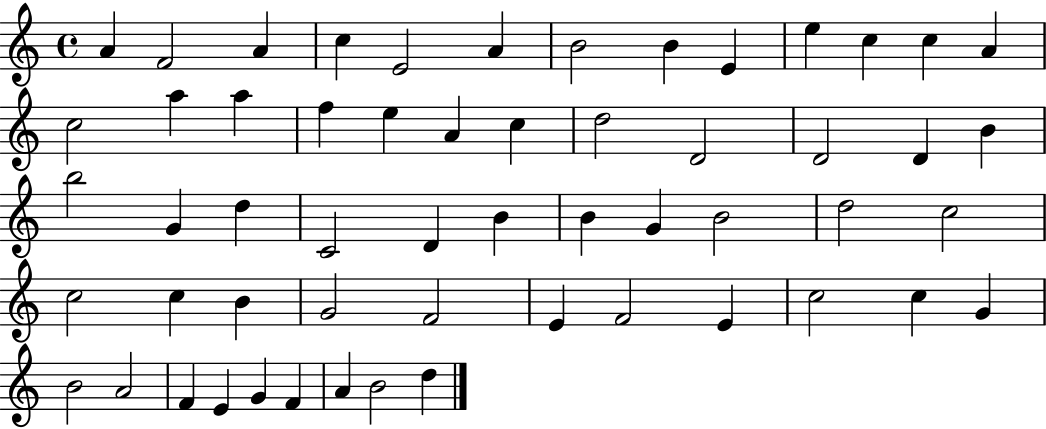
{
  \clef treble
  \time 4/4
  \defaultTimeSignature
  \key c \major
  a'4 f'2 a'4 | c''4 e'2 a'4 | b'2 b'4 e'4 | e''4 c''4 c''4 a'4 | \break c''2 a''4 a''4 | f''4 e''4 a'4 c''4 | d''2 d'2 | d'2 d'4 b'4 | \break b''2 g'4 d''4 | c'2 d'4 b'4 | b'4 g'4 b'2 | d''2 c''2 | \break c''2 c''4 b'4 | g'2 f'2 | e'4 f'2 e'4 | c''2 c''4 g'4 | \break b'2 a'2 | f'4 e'4 g'4 f'4 | a'4 b'2 d''4 | \bar "|."
}